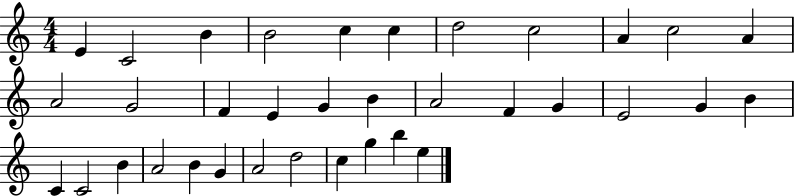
{
  \clef treble
  \numericTimeSignature
  \time 4/4
  \key c \major
  e'4 c'2 b'4 | b'2 c''4 c''4 | d''2 c''2 | a'4 c''2 a'4 | \break a'2 g'2 | f'4 e'4 g'4 b'4 | a'2 f'4 g'4 | e'2 g'4 b'4 | \break c'4 c'2 b'4 | a'2 b'4 g'4 | a'2 d''2 | c''4 g''4 b''4 e''4 | \break \bar "|."
}